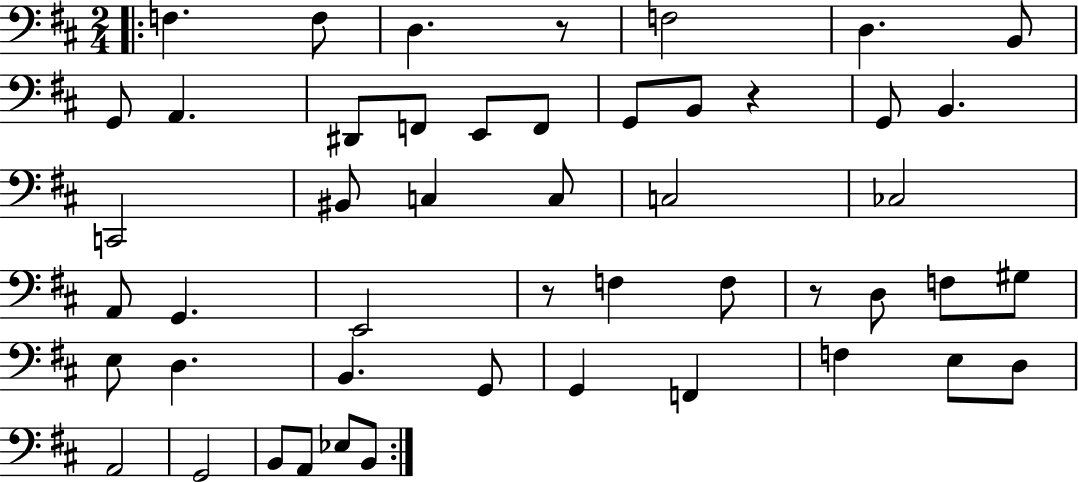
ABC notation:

X:1
T:
M:2/4
L:1/8
K:D clef=bass
|: =F,3 =F, | D,3 z | =F,4 | D,3 B,, |
G,, A,,3 | ^D,, =F,, E,, =F,, | G,, B,, z2 | G,, B,,3 |
=C,,4 | ^B,, =C,2 =C, | =C,4 | _C,4 |
A,, G,,3 | E,,4 | z =F,2 =F, | z D, =F, ^G, |
E, D,3 | B,,3 G,, | G,,2 =F,,2 | =F,2 E, D, |
A,,4 | G,,4 | B,, A,, _E, B,, :|